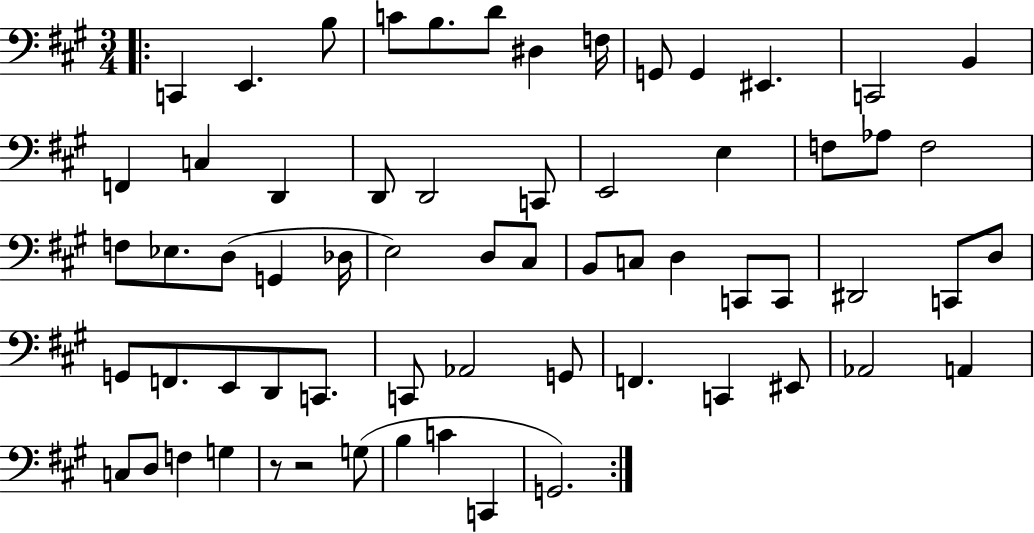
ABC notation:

X:1
T:
M:3/4
L:1/8
K:A clef=bass
|: =C,,2 E,,3 B, | =C B,3/2 D ^D,2 =F,/2 | =G,, =G,,2 ^E,,3 | =C,,4 B,,2 |
=F,,2 =C,2 D,,2 | D,, D,,4 =C,, | E,,4 E,2 | =F, _A, =F,4 |
=F, _E,3/2 (D, =G,,2 _D,/2 | E,4) D, C, | B,, =C, D,2 =C,, =C,, | ^D,,4 =C,, =D, |
=G,, =F,,3/2 E,, D,, =C,,3/2 | =C,, _A,,4 =G,, | =F,,3 =C,,2 ^E,, | _A,,4 =A,,2 |
=C, D, =F,2 =G,2 | z z4 (=G, | B,2 =C2 =C,,2 | =G,,6) :|